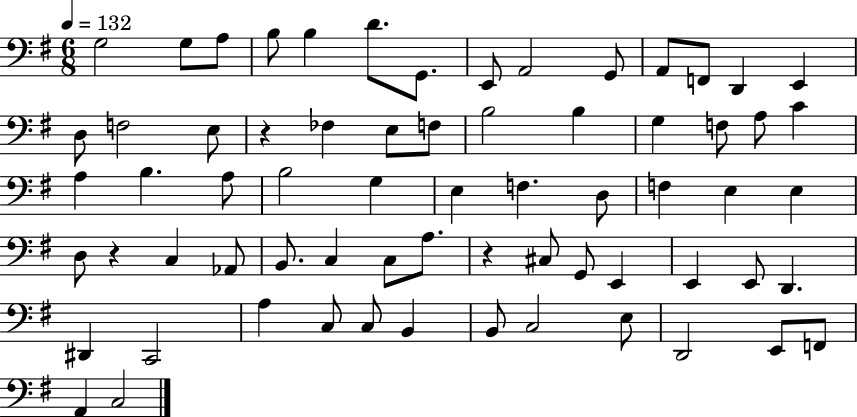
{
  \clef bass
  \numericTimeSignature
  \time 6/8
  \key g \major
  \tempo 4 = 132
  g2 g8 a8 | b8 b4 d'8. g,8. | e,8 a,2 g,8 | a,8 f,8 d,4 e,4 | \break d8 f2 e8 | r4 fes4 e8 f8 | b2 b4 | g4 f8 a8 c'4 | \break a4 b4. a8 | b2 g4 | e4 f4. d8 | f4 e4 e4 | \break d8 r4 c4 aes,8 | b,8. c4 c8 a8. | r4 cis8 g,8 e,4 | e,4 e,8 d,4. | \break dis,4 c,2 | a4 c8 c8 b,4 | b,8 c2 e8 | d,2 e,8 f,8 | \break a,4 c2 | \bar "|."
}